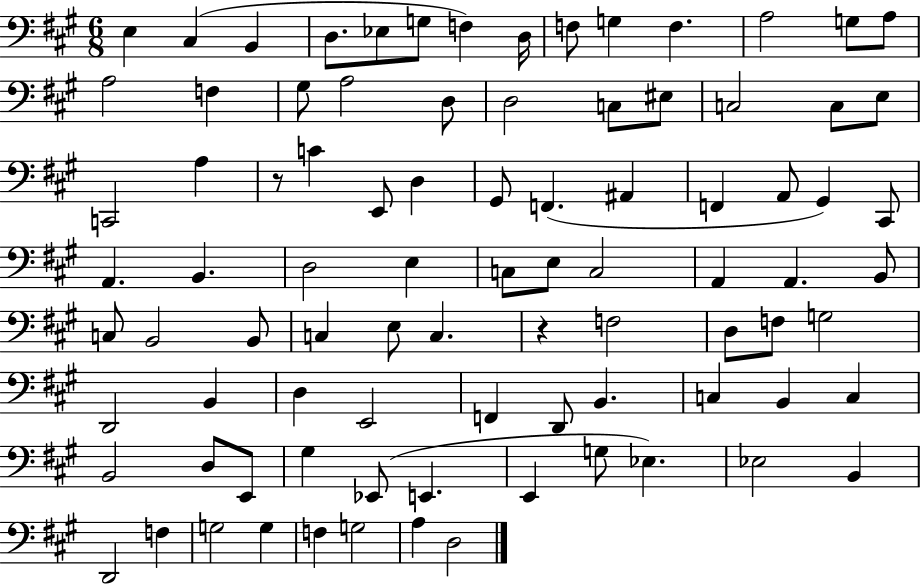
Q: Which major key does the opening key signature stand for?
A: A major